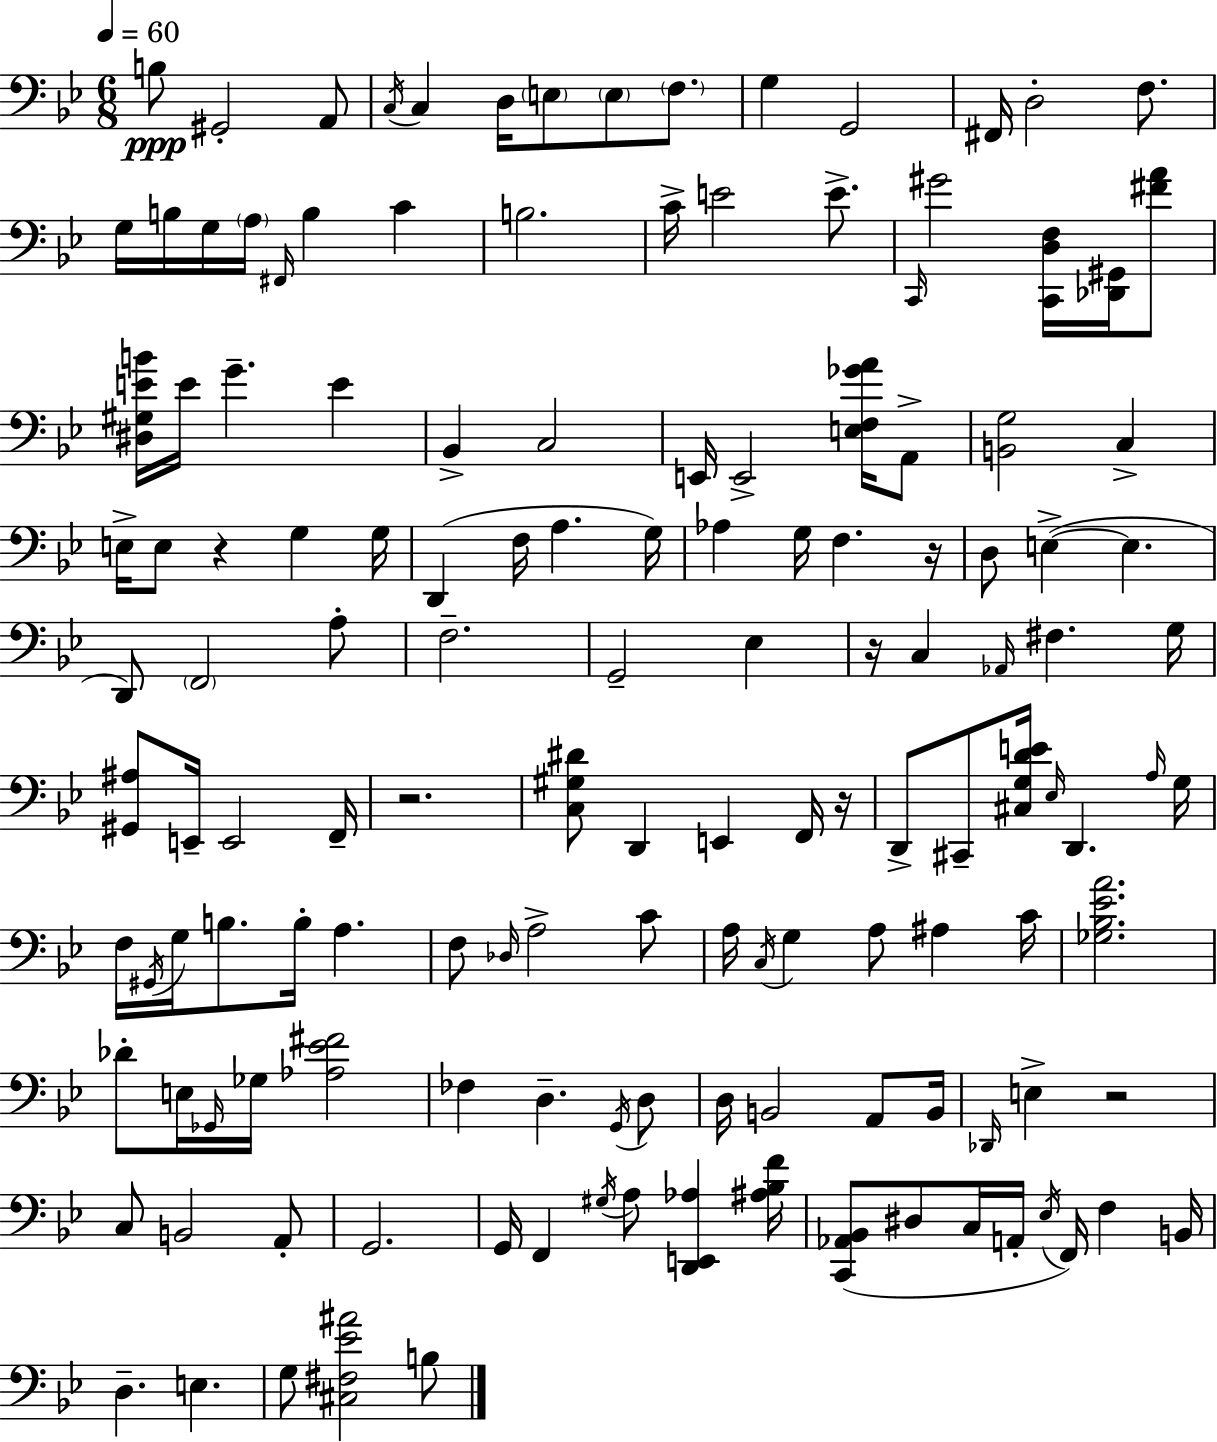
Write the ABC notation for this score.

X:1
T:
M:6/8
L:1/8
Q:1/4=60
K:Bb clef=bass
!ppp!=B, .^G,,4 A,, | {/C,/2} C,2 D,/2 =E, =E, F,3/2 | G,2 G,,4 | ^F,,/2 .D,4 =F,3/2 |
G,/2 =B,/2 G,/2 A,/2 {^F,,/2} =B,2 C2 | =B,6 | !accent!C/2 =E4 !accent!=E3/2 | {C,,/2} ^G4 [C,,D,F,]/2 [_D,,^G,,]/2 [^FA] |
[^D,^G,=E=B]/2 =E/2 !tenuto!=G3 =E2 | !accent!B,,2 C,4 | =E,,/2 !accent!=E,,4 [=E,F,_GA]/2 !accent!A,, | [=B,,G,]4 !accent!C,2 |
!accent!=E,/2 =E, z2 G,2 G,/2 | (D,,2 F,/2 A,3 G,/2) | _A,2 G,/2 F,3 z/2 | D, (!accent!=E,2- =E,3 |
D,,) F,,4 .A, | !tenuto!F,6 | !tenuto!G,,4 E,2 | z/2 C,2 {_A,,/2} ^F,3 G,/2 |
[^G,,^A,] !tenuto!=E,,/2 =E,,4 !tenuto!F,,/2 | z6 | [C,^G,^D] =D,,2 =E,,2 F,,/2 z/2 | !accent!D,, !tenuto!^C,, [^C,G,D=E]/2 {_E,/2} D,,3 {A,/2} G,/2 |
F,/2 {/^G,,/2} =G,/2 =B,3/2 .=B,/2 A,3 | F, {_D,/2} !accent!A,4 C | A,/2 {/C,/2} G,2 A, ^A,2 C/2 | [_G,B,EA]6 |
._D =E,/2 {_G,,/2} _G,/2 [_A,_E^F]4 | _F,2 !tenuto!D,3 {/G,,/2} D, | D,/2 =B,,4 A,, =B,,/2 | {_D,,/2} !accent!=E,2 z4 |
C, =B,,4 .A,, | G,,6 | G,,/2 F,,2 {/^G,/2} A, [D,,=E,,_A,]2 [^A,B,F]/2 | ([C,,_A,,B,,] ^D, C,/2 .=A,,/2 {/E,/2} F,,/2) F,2 =B,,/2 |
!tenuto!D,3 =E,3 | G, [^C,^F,E^A]4 =B, |]